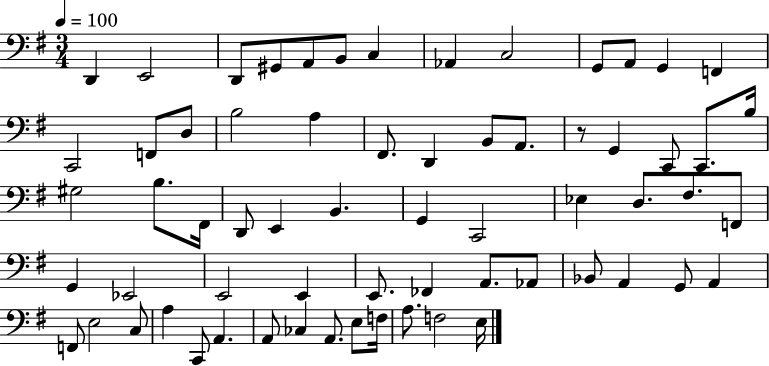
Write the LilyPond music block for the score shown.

{
  \clef bass
  \numericTimeSignature
  \time 3/4
  \key g \major
  \tempo 4 = 100
  d,4 e,2 | d,8 gis,8 a,8 b,8 c4 | aes,4 c2 | g,8 a,8 g,4 f,4 | \break c,2 f,8 d8 | b2 a4 | fis,8. d,4 b,8 a,8. | r8 g,4 c,8 c,8. b16 | \break gis2 b8. fis,16 | d,8 e,4 b,4. | g,4 c,2 | ees4 d8. fis8. f,8 | \break g,4 ees,2 | e,2 e,4 | e,8. fes,4 a,8. aes,8 | bes,8 a,4 g,8 a,4 | \break f,8 e2 c8 | a4 c,8 a,4. | a,8 ces4 a,8. e8 f16 | a8. f2 e16 | \break \bar "|."
}